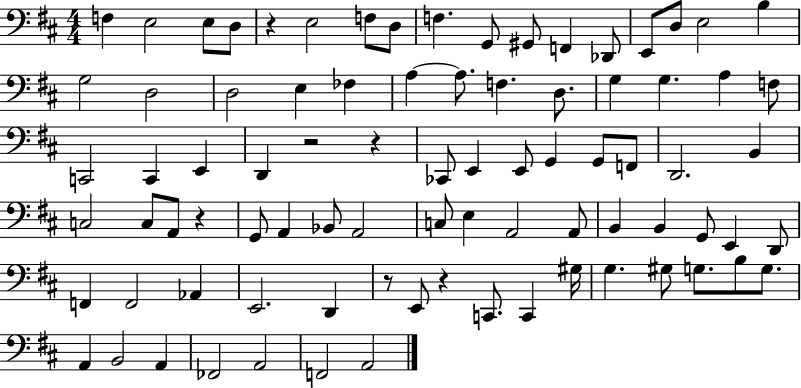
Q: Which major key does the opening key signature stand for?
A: D major